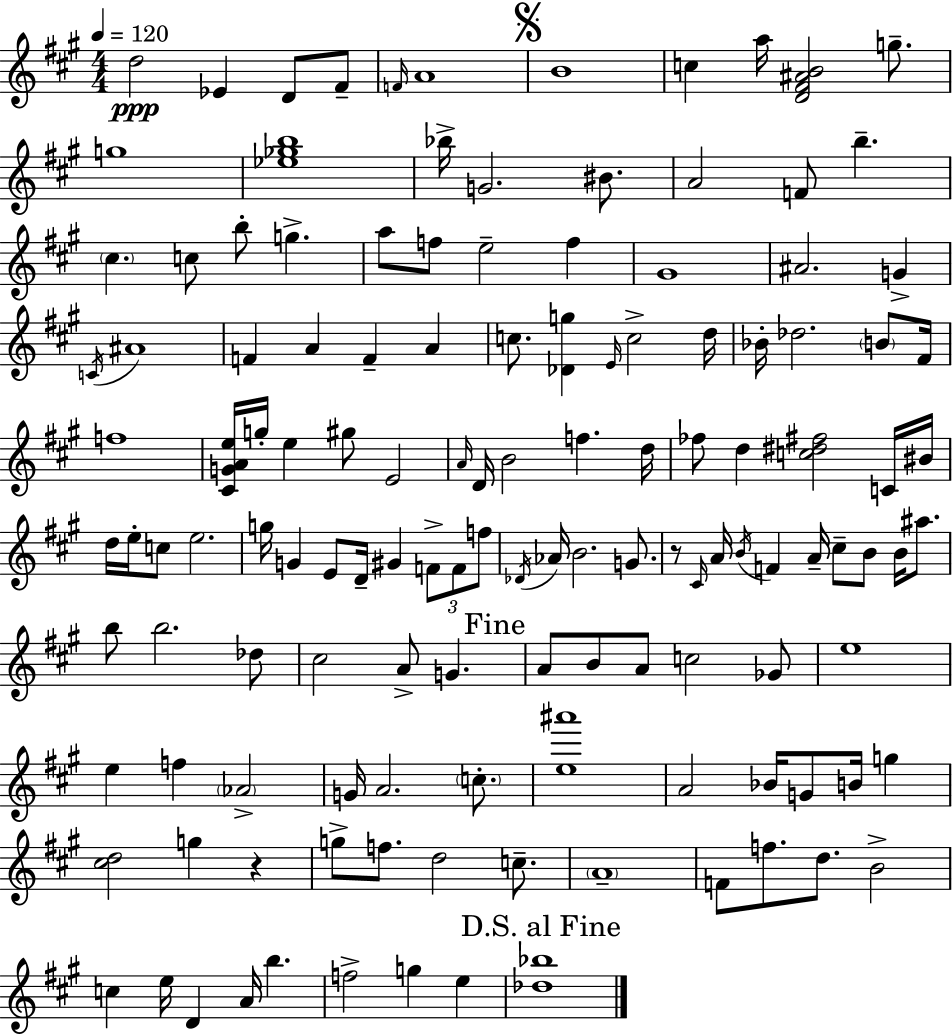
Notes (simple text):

D5/h Eb4/q D4/e F#4/e {F4/s} A4/w B4/w C5/q A5/s [D4,F#4,A#4,B4]/h G5/e. G5/w [Eb5,Gb5,B5]/w Bb5/s G4/h. B#4/e. A4/h F4/e B5/q. C#5/q. C5/e B5/e G5/q. A5/e F5/e E5/h F5/q G#4/w A#4/h. G4/q {C4/s} A#4/w F4/q A4/q F4/q A4/q C5/e. [Db4,G5]/q {E4/s} C5/h D5/s Bb4/s Db5/h. B4/e F#4/s F5/w [C#4,G4,A4,E5]/s G5/s E5/q G#5/e E4/h {A4/s} D4/s B4/h F5/q. D5/s Fb5/e D5/q [C5,D#5,F#5]/h C4/s B#4/s D5/s E5/s C5/e E5/h. G5/s G4/q E4/e D4/s G#4/q 3(F4/e F4/e F5/e) {Db4/s} Ab4/s B4/h. G4/e. R/e {C#4/s} A4/s {B4/s} F4/q A4/s C#5/e B4/e B4/s A#5/e. B5/e B5/h. Db5/e C#5/h A4/e G4/q. A4/e B4/e A4/e C5/h Gb4/e E5/w E5/q F5/q Ab4/h G4/s A4/h. C5/e. [E5,A#6]/w A4/h Bb4/s G4/e B4/s G5/q [C#5,D5]/h G5/q R/q G5/e F5/e. D5/h C5/e. A4/w F4/e F5/e. D5/e. B4/h C5/q E5/s D4/q A4/s B5/q. F5/h G5/q E5/q [Db5,Bb5]/w